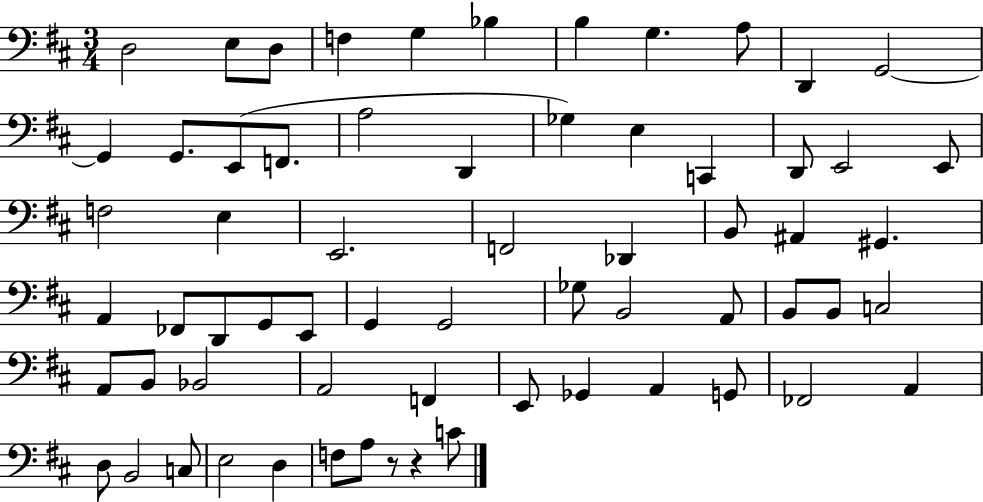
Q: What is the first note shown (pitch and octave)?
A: D3